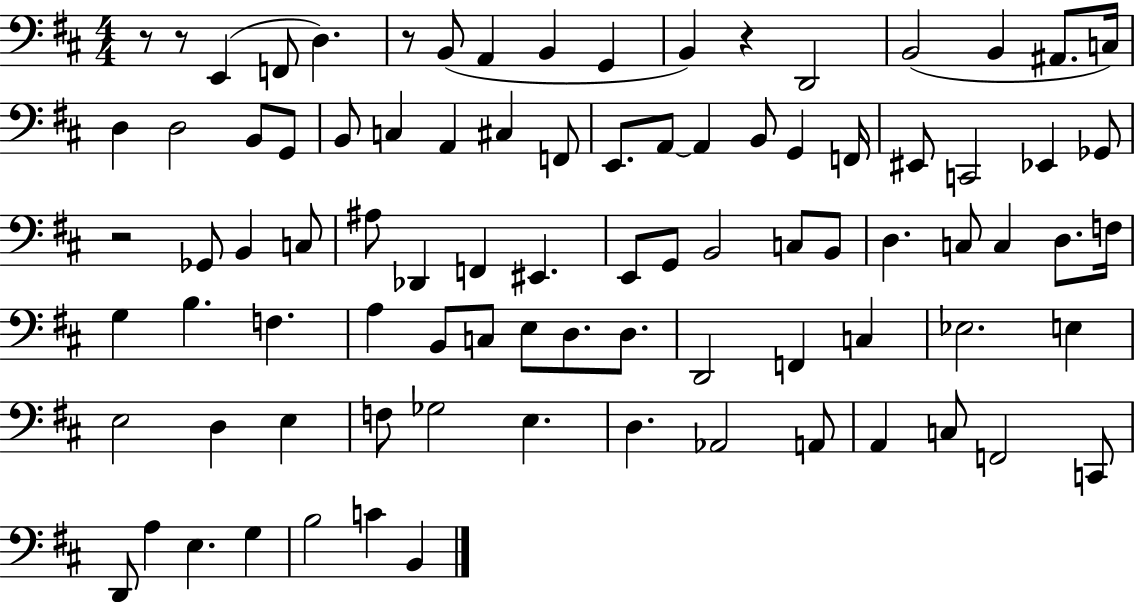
{
  \clef bass
  \numericTimeSignature
  \time 4/4
  \key d \major
  r8 r8 e,4( f,8 d4.) | r8 b,8( a,4 b,4 g,4 | b,4) r4 d,2 | b,2( b,4 ais,8. c16) | \break d4 d2 b,8 g,8 | b,8 c4 a,4 cis4 f,8 | e,8. a,8~ a,4 b,8 g,4 f,16 | eis,8 c,2 ees,4 ges,8 | \break r2 ges,8 b,4 c8 | ais8 des,4 f,4 eis,4. | e,8 g,8 b,2 c8 b,8 | d4. c8 c4 d8. f16 | \break g4 b4. f4. | a4 b,8 c8 e8 d8. d8. | d,2 f,4 c4 | ees2. e4 | \break e2 d4 e4 | f8 ges2 e4. | d4. aes,2 a,8 | a,4 c8 f,2 c,8 | \break d,8 a4 e4. g4 | b2 c'4 b,4 | \bar "|."
}